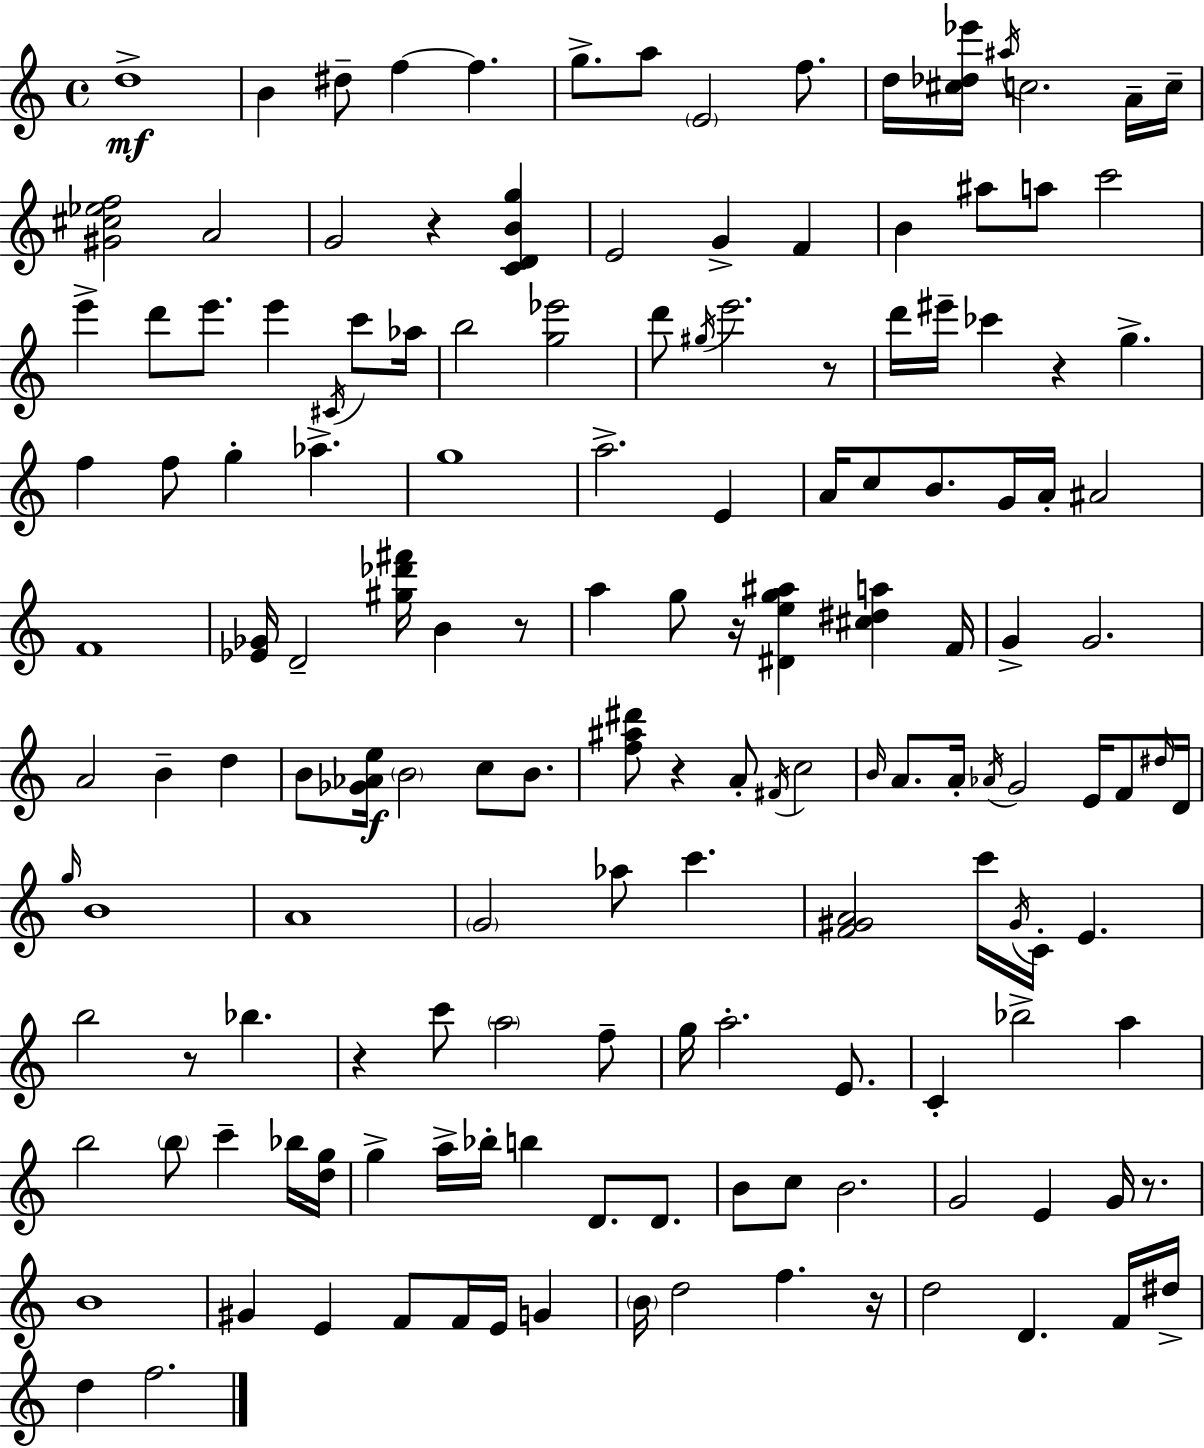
{
  \clef treble
  \time 4/4
  \defaultTimeSignature
  \key c \major
  d''1->\mf | b'4 dis''8-- f''4~ f''4. | g''8.-> a''8 \parenthesize e'2 f''8. | d''16 <cis'' des'' ees'''>16 \acciaccatura { ais''16 } c''2. a'16-- c''16-- | \break <gis' cis'' ees'' f''>2 a'2 | g'2 r4 <c' d' b' g''>4 | e'2 g'4-> f'4 | b'4 ais''8 a''8 c'''2 | \break e'''4-> d'''8 e'''8. e'''4 \acciaccatura { cis'16 } c'''8 aes''16 | b''2 <g'' ees'''>2 | d'''8 \acciaccatura { gis''16 } e'''2. r8 | d'''16 eis'''16-- ces'''4 r4 g''4.-> | \break f''4 f''8 g''4-. aes''4.-> | g''1 | a''2.-> e'4 | a'16 c''8 b'8. g'16 a'16-. ais'2 | \break f'1 | <ees' ges'>16 d'2-- <gis'' des''' fis'''>16 b'4 r8 | a''4 g''8 r16 <dis' e'' g'' ais''>4 <cis'' dis'' a''>4 f'16 | g'4-> g'2. | \break a'2 b'4-- d''4 | b'8 <ges' aes' e''>16\f \parenthesize b'2 c''8 b'8. | <f'' ais'' dis'''>8 r4 a'8-. \acciaccatura { fis'16 } c''2 | \grace { b'16 } a'8. a'16-. \acciaccatura { aes'16 } g'2 e'16 f'8 \grace { dis''16 } d'16 | \break \grace { g''16 } b'1 | a'1 | \parenthesize g'2 aes''8 c'''4. | <f' gis' a'>2 c'''16 \acciaccatura { gis'16 } c'16-. e'4. | \break b''2 r8 bes''4. | r4 c'''8 \parenthesize a''2 f''8-- | g''16 a''2.-. e'8. | c'4-. bes''2-> a''4 | \break b''2 \parenthesize b''8 c'''4-- bes''16 <d'' g''>16 | g''4-> a''16-> bes''16-. b''4 d'8. d'8. | b'8 c''8 b'2. | g'2 e'4 g'16 r8. | \break b'1 | gis'4 e'4 f'8 f'16 e'16 g'4 | \parenthesize b'16 d''2 f''4. r16 | d''2 d'4. f'16 dis''16-> | \break d''4 f''2. | \bar "|."
}